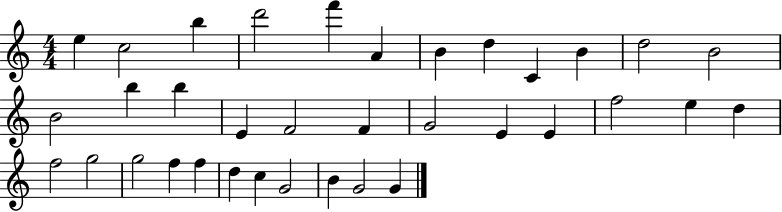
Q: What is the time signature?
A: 4/4